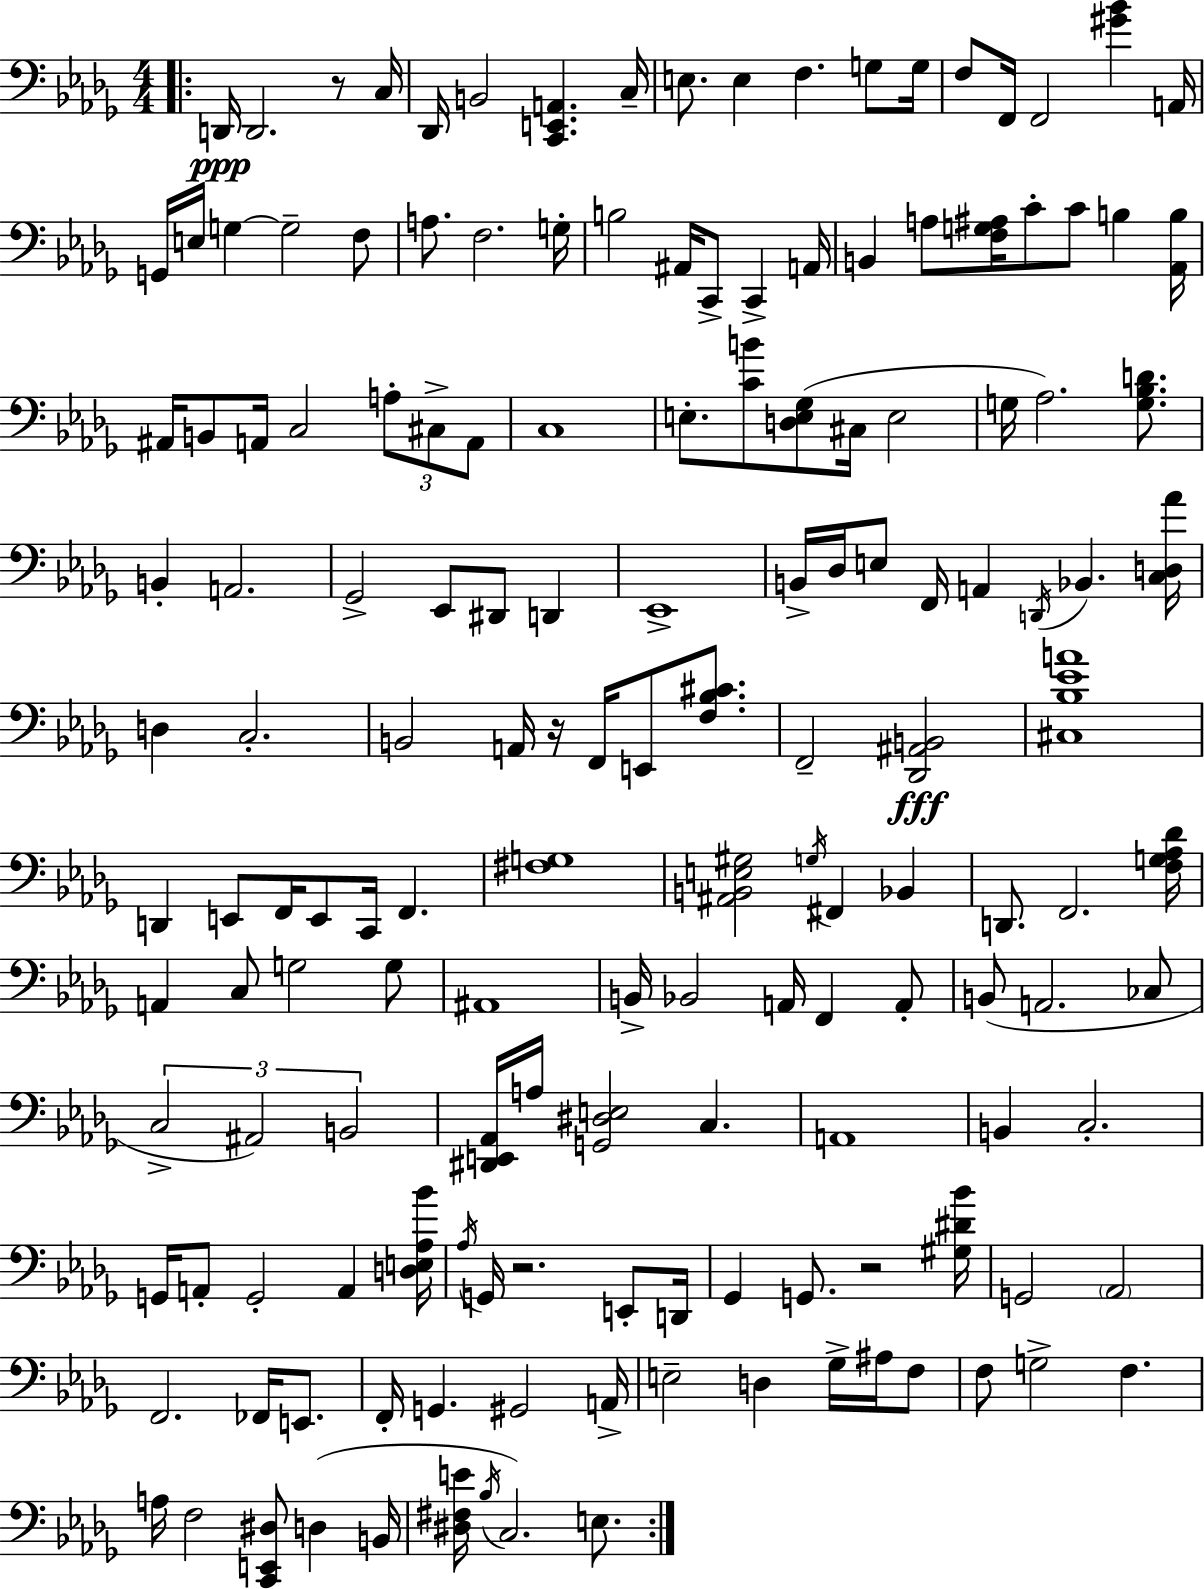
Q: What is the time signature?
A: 4/4